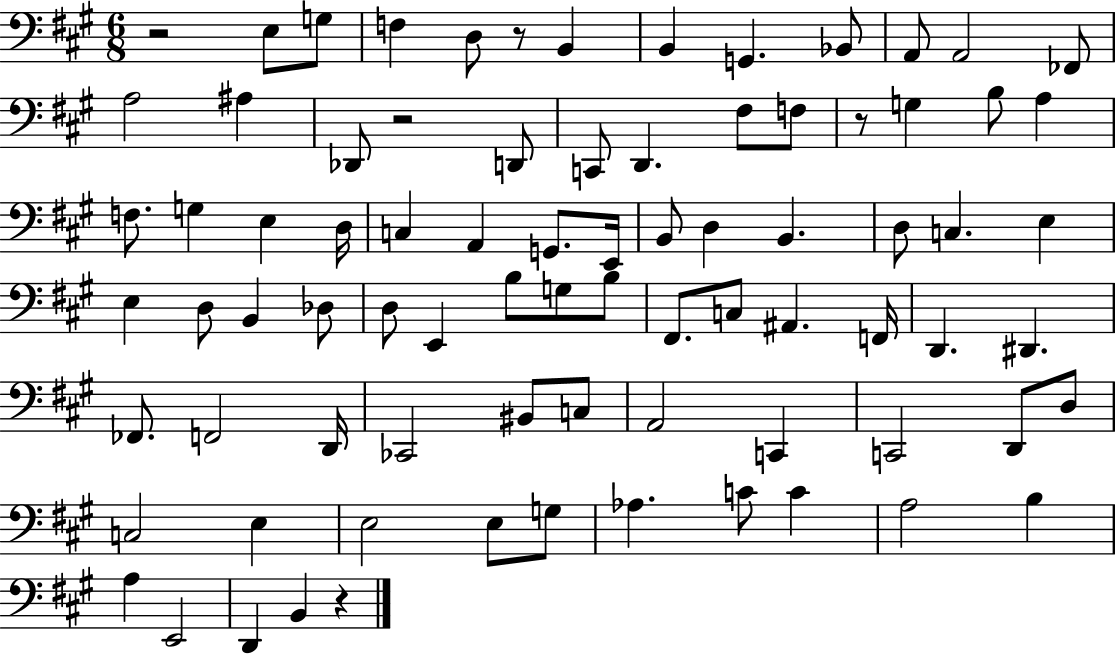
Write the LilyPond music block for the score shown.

{
  \clef bass
  \numericTimeSignature
  \time 6/8
  \key a \major
  r2 e8 g8 | f4 d8 r8 b,4 | b,4 g,4. bes,8 | a,8 a,2 fes,8 | \break a2 ais4 | des,8 r2 d,8 | c,8 d,4. fis8 f8 | r8 g4 b8 a4 | \break f8. g4 e4 d16 | c4 a,4 g,8. e,16 | b,8 d4 b,4. | d8 c4. e4 | \break e4 d8 b,4 des8 | d8 e,4 b8 g8 b8 | fis,8. c8 ais,4. f,16 | d,4. dis,4. | \break fes,8. f,2 d,16 | ces,2 bis,8 c8 | a,2 c,4 | c,2 d,8 d8 | \break c2 e4 | e2 e8 g8 | aes4. c'8 c'4 | a2 b4 | \break a4 e,2 | d,4 b,4 r4 | \bar "|."
}